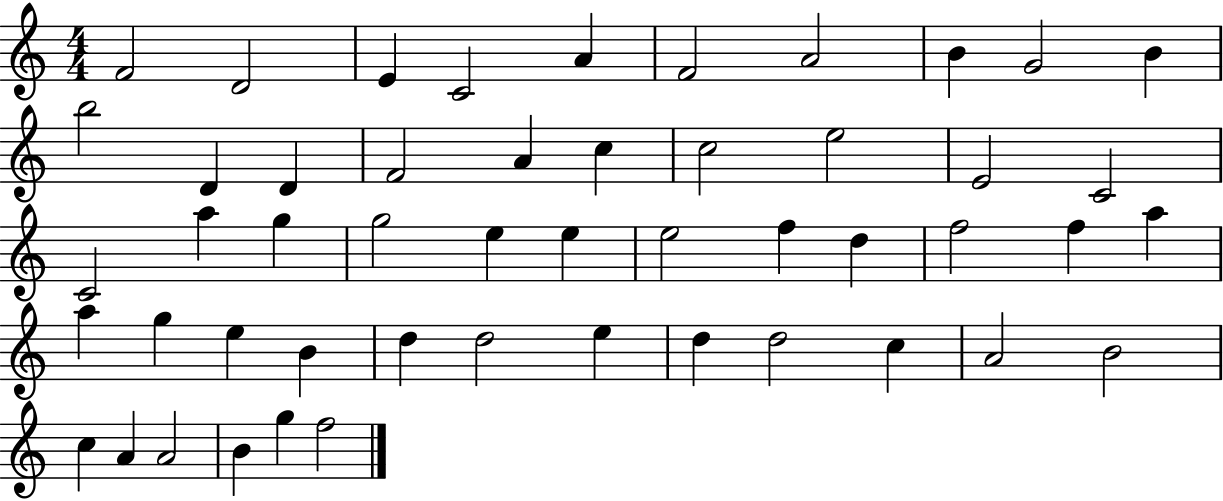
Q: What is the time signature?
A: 4/4